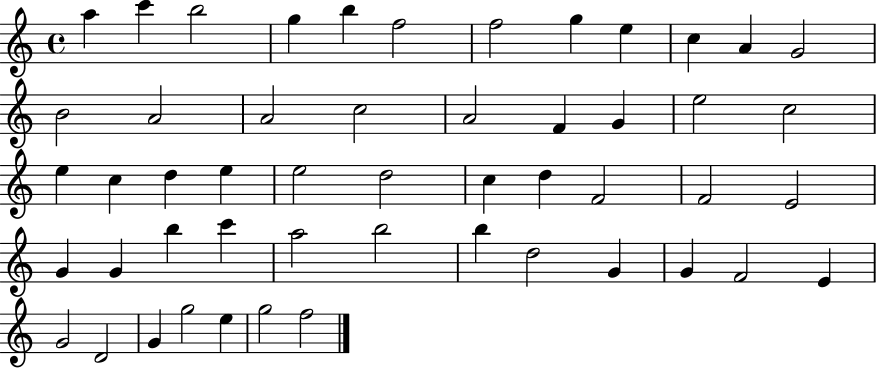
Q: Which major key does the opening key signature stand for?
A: C major